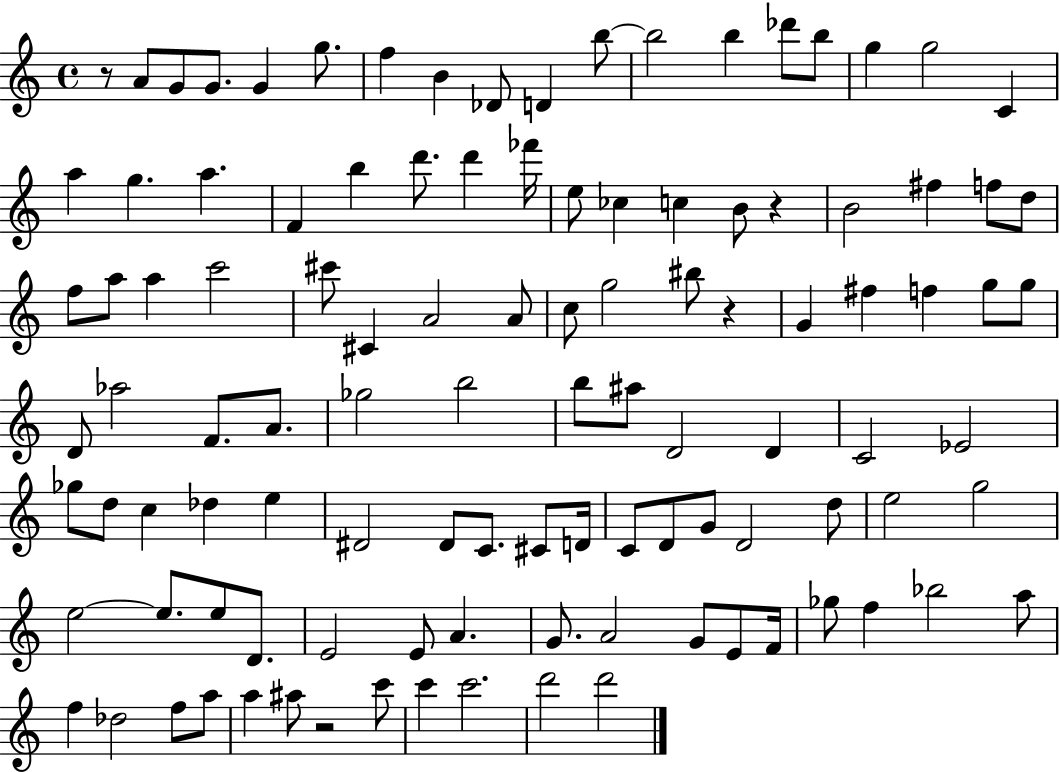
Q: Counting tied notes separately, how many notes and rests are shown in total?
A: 109